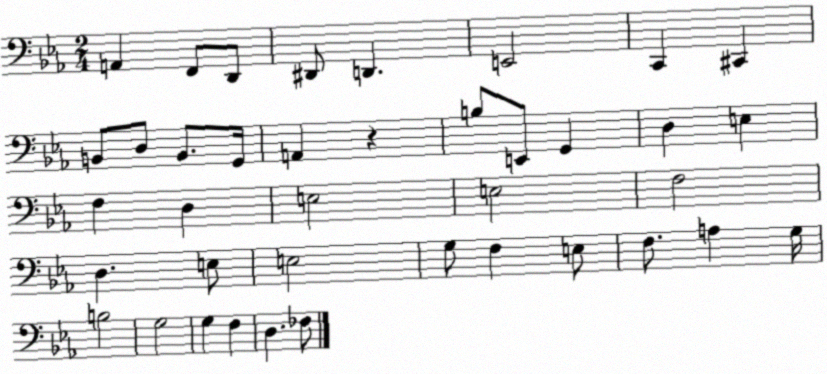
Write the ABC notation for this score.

X:1
T:
M:2/4
L:1/8
K:Eb clef=bass
=A,,2 F,, D,, | ^D,, =D,,3 | =E,,4 | C,,2 ^C,,2 |
=B,, D, =B,,3/2 G,,/2 | =A,,2 z2 | =B, =E,, G,,2 | D,2 =E,2 |
F,2 D,2 | =E,4 | =E,4 | F,4 |
D,3 =E, | =E,4 | G, F,2 =E, | F,3/2 =A,2 G,/2 |
=B,4 | G,4 | G,2 F,2 | D,3 _F, |]